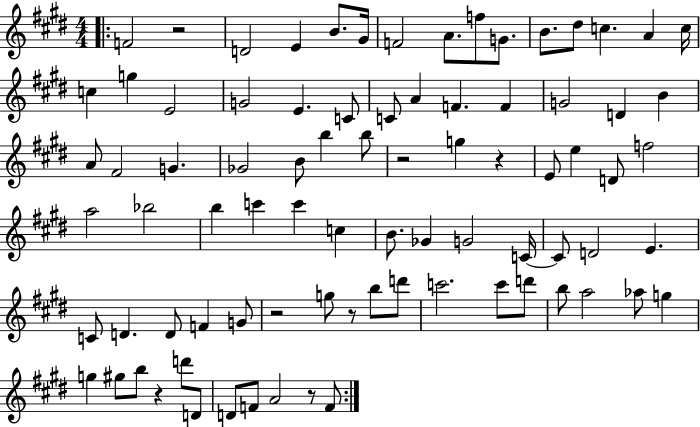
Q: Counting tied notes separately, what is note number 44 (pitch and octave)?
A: C6